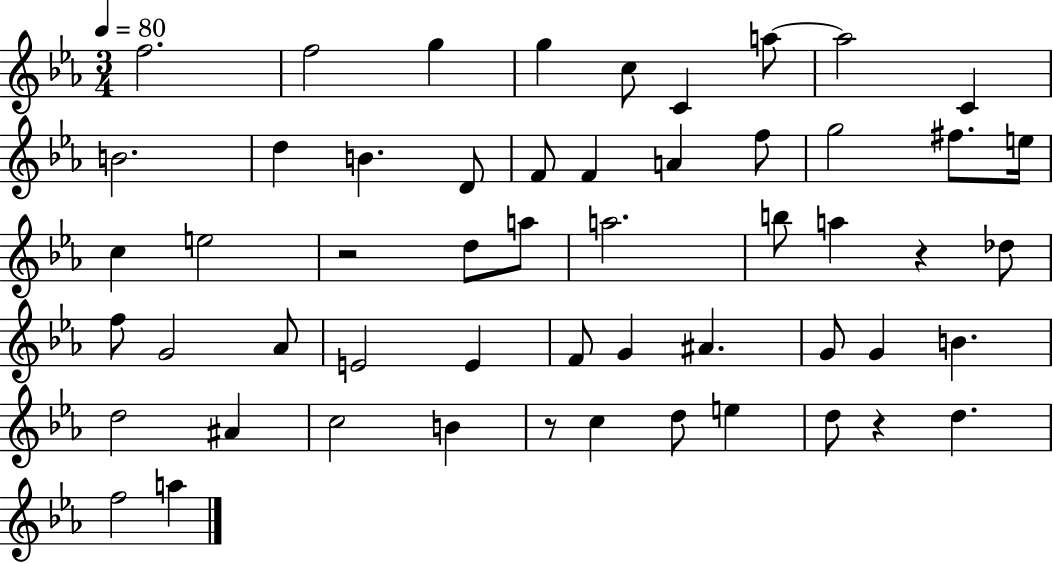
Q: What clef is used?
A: treble